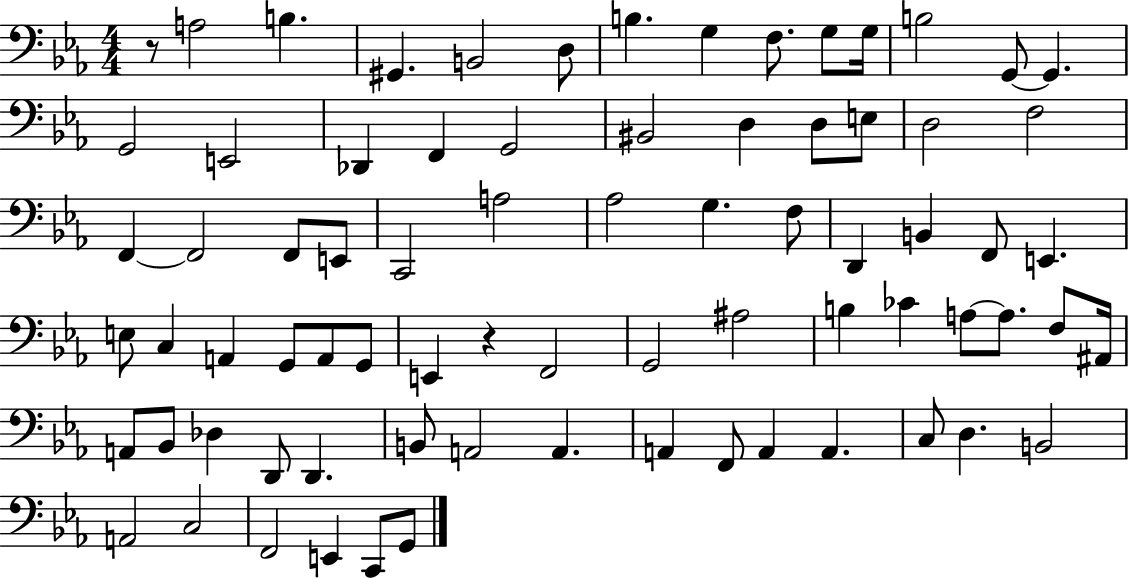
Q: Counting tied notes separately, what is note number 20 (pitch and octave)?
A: D3